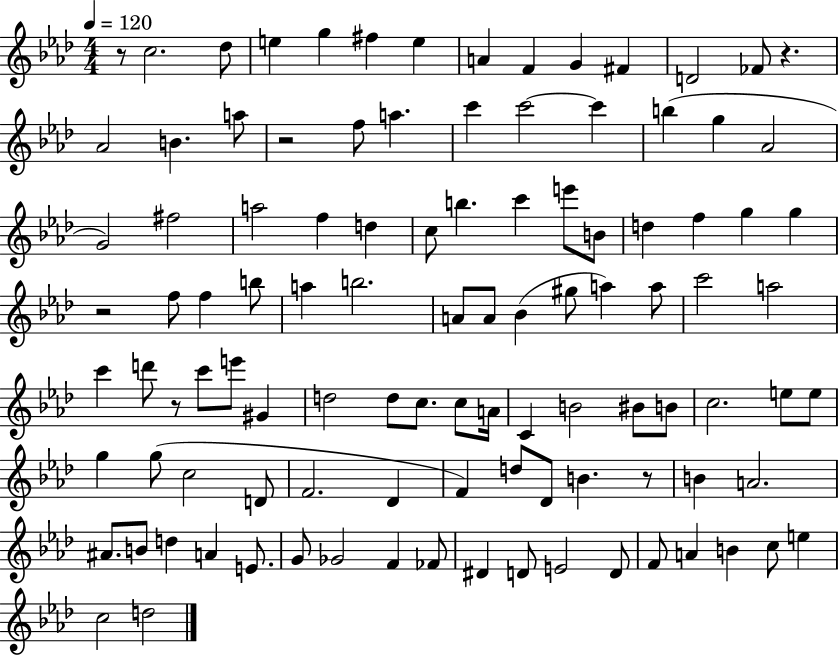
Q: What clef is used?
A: treble